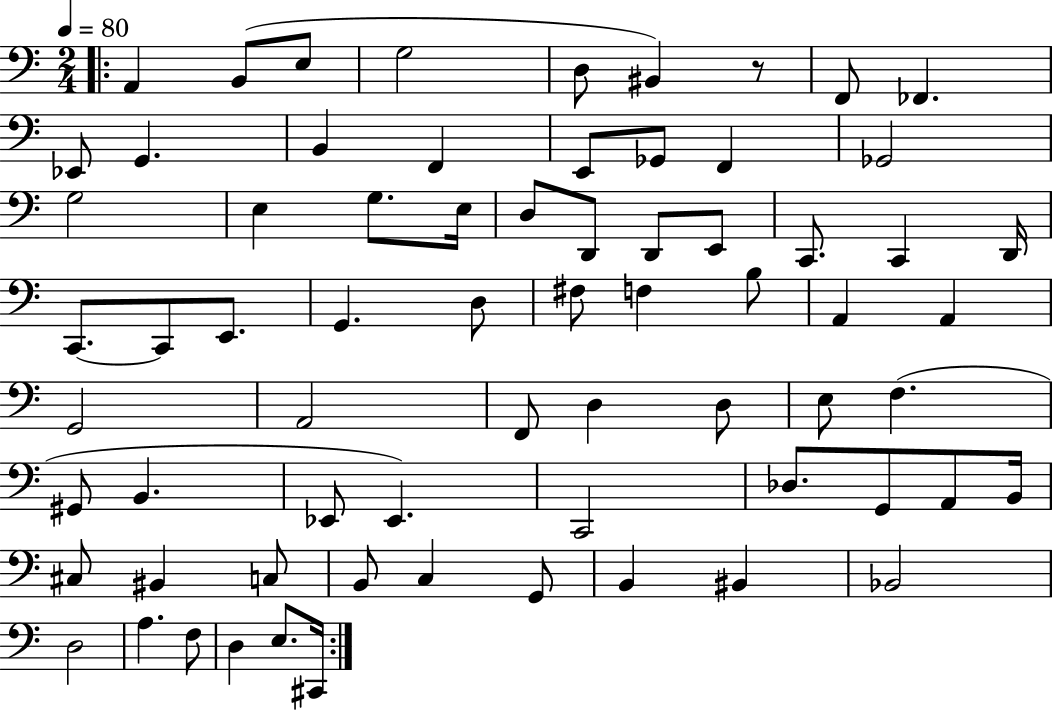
A2/q B2/e E3/e G3/h D3/e B#2/q R/e F2/e Fb2/q. Eb2/e G2/q. B2/q F2/q E2/e Gb2/e F2/q Gb2/h G3/h E3/q G3/e. E3/s D3/e D2/e D2/e E2/e C2/e. C2/q D2/s C2/e. C2/e E2/e. G2/q. D3/e F#3/e F3/q B3/e A2/q A2/q G2/h A2/h F2/e D3/q D3/e E3/e F3/q. G#2/e B2/q. Eb2/e Eb2/q. C2/h Db3/e. G2/e A2/e B2/s C#3/e B#2/q C3/e B2/e C3/q G2/e B2/q B#2/q Bb2/h D3/h A3/q. F3/e D3/q E3/e. C#2/s